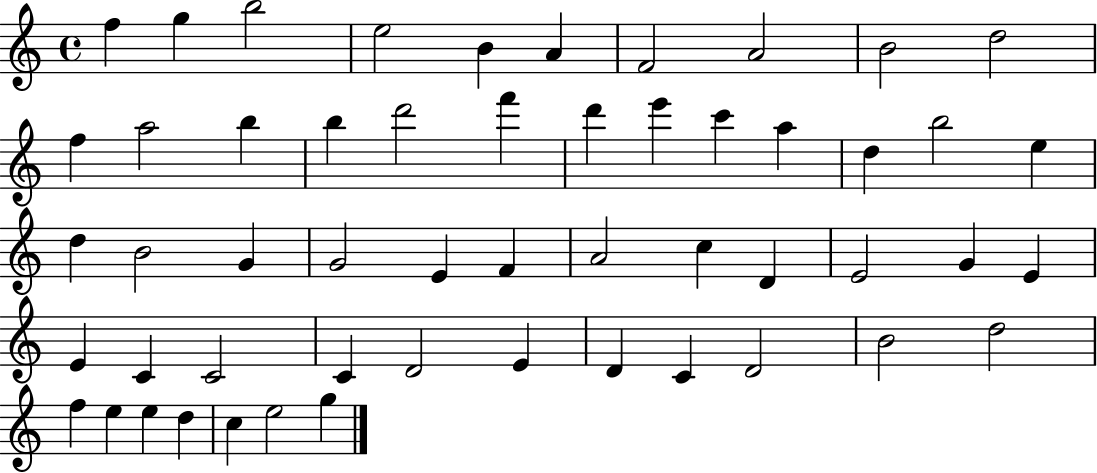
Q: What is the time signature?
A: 4/4